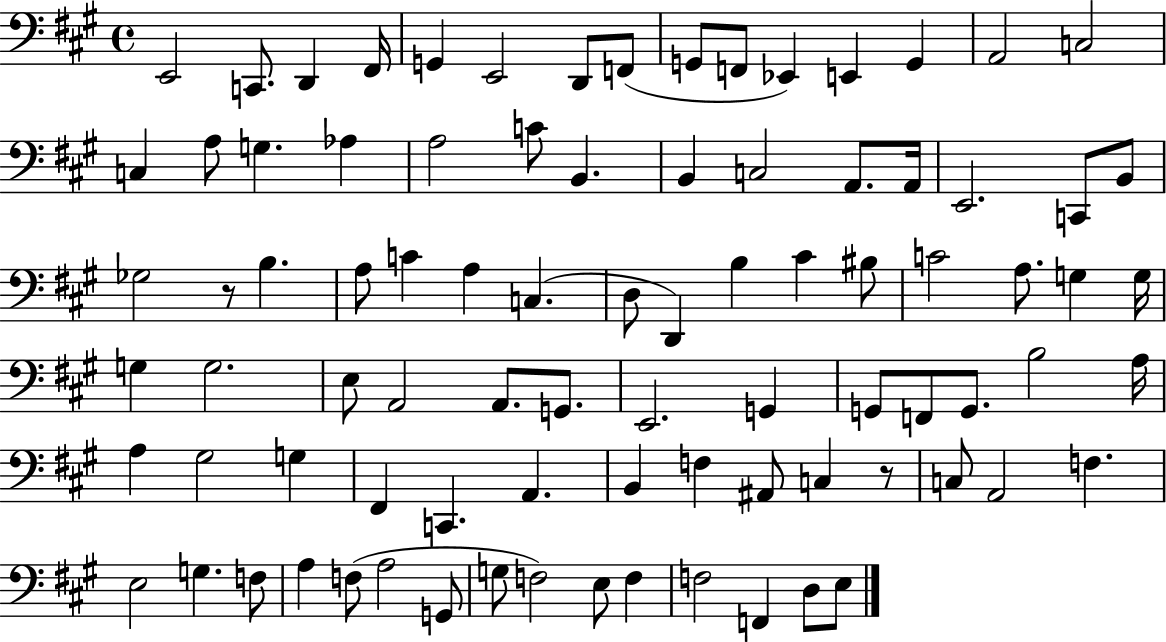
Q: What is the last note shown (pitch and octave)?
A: E3